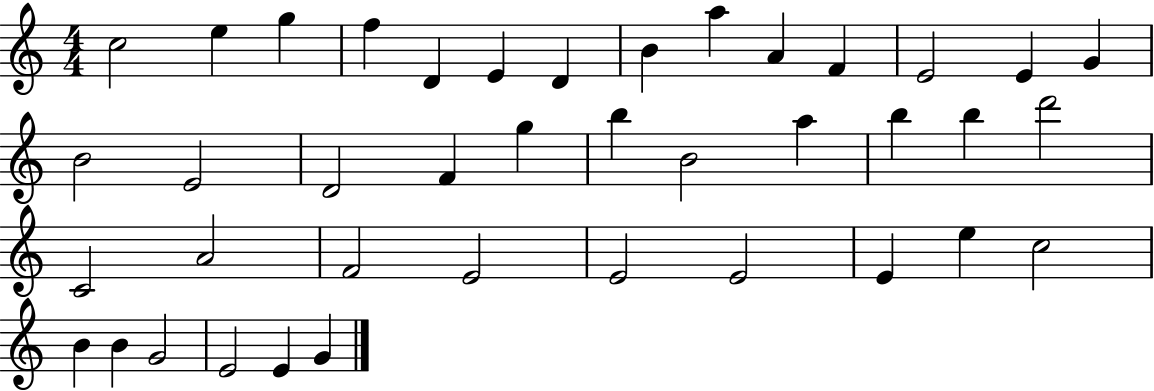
X:1
T:
M:4/4
L:1/8
K:C
c4 e2 g2 | f2 D2 E2 D2 | B2 a2 A2 F2 | E4 E2 G2 |
B4 E4 | D4 F2 g2 | b2 B4 a2 | b2 b2 d'4 |
C4 A4 | F4 E4 | E4 E4 | E2 e2 c4 |
B2 B2 G4 | E4 E2 G2 |]